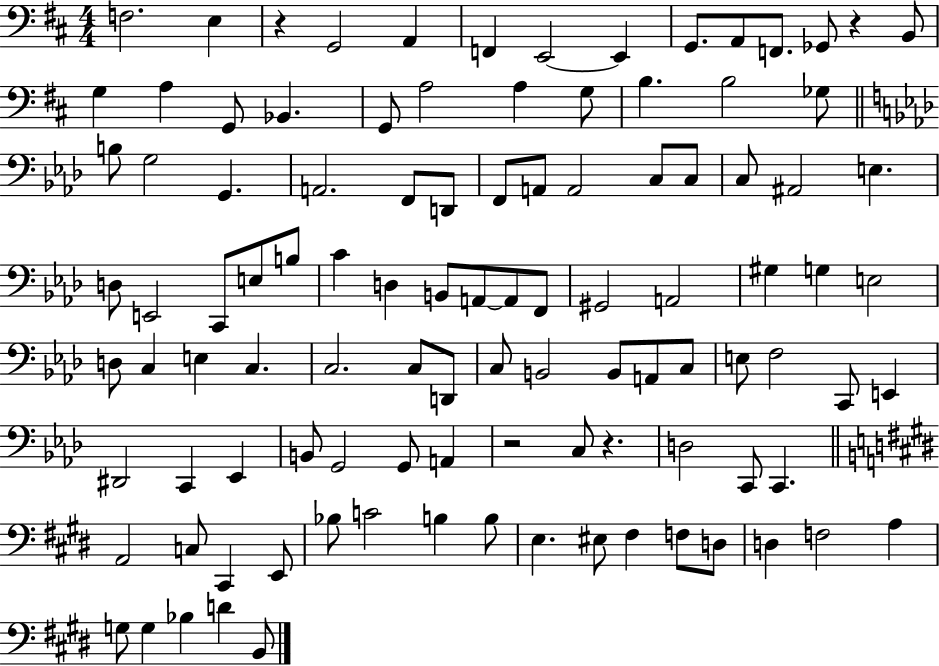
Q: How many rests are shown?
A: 4